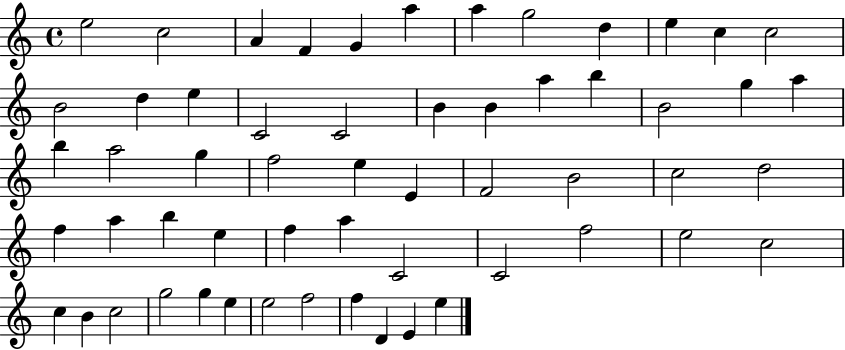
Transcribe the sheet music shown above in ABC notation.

X:1
T:
M:C
L:1/8
K:C
e4 c4 | A2 F2 G2 a2 | a2 g4 d2 | e2 c2 c4 |
B4 d2 e2 | C4 C4 | B2 B2 a2 b2 | B4 g2 a2 |
b2 a4 g2 | f4 e2 E2 | F4 B4 | c4 d4 |
f2 a2 b2 e2 | f2 a2 C4 | C4 f4 | e4 c4 |
c2 B2 c4 | g4 g2 e2 | e4 f4 | f2 D2 E2 e2 |]